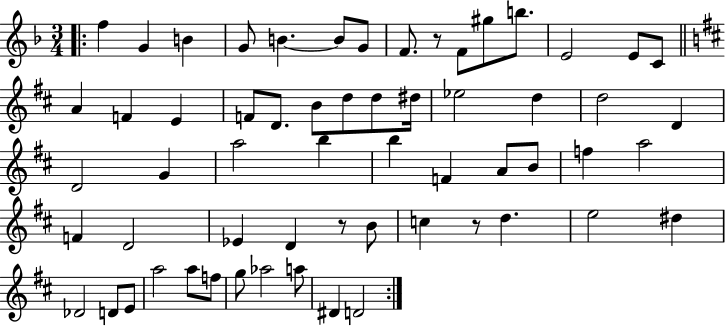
{
  \clef treble
  \numericTimeSignature
  \time 3/4
  \key f \major
  \repeat volta 2 { \bar ".|:" f''4 g'4 b'4 | g'8 b'4.~ b'8 g'8 | f'8. r8 f'8 gis''8 b''8. | e'2 e'8 c'8 | \break \bar "||" \break \key d \major a'4 f'4 e'4 | f'8 d'8. b'8 d''8 d''8 dis''16 | ees''2 d''4 | d''2 d'4 | \break d'2 g'4 | a''2 b''4 | b''4 f'4 a'8 b'8 | f''4 a''2 | \break f'4 d'2 | ees'4 d'4 r8 b'8 | c''4 r8 d''4. | e''2 dis''4 | \break des'2 d'8 e'8 | a''2 a''8 f''8 | g''8 aes''2 a''8 | dis'4 d'2 | \break }
}